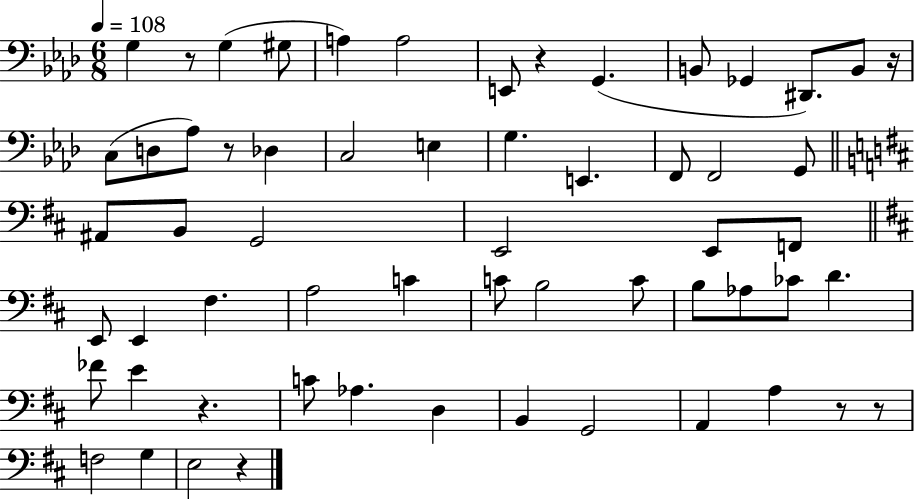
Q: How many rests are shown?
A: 8